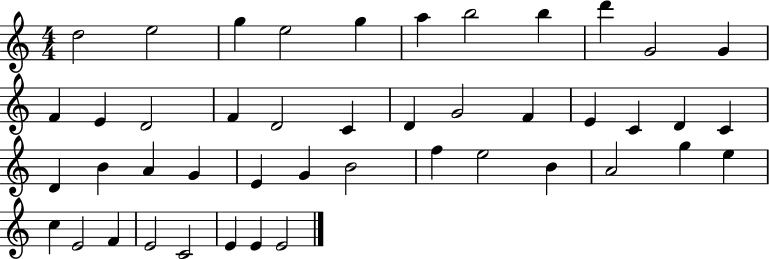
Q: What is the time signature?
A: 4/4